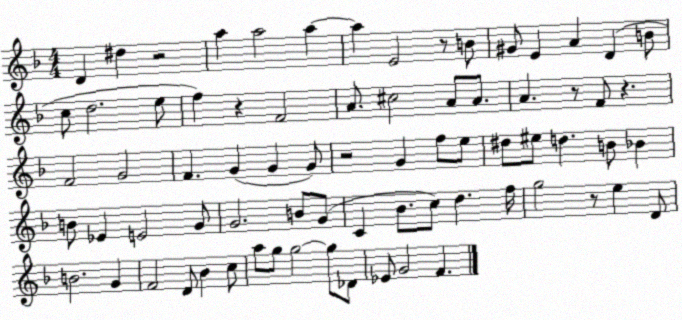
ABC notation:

X:1
T:
M:4/4
L:1/8
K:F
D2 ^d2 z4 | a2 a4 a2- | a2 E4 z =B | ^G E2 A2 (D2 =B |
c d6 e | f2) z2 F4 | A3/2 ^c4 A A3/2 | A3 z F z3 |
F4 G4 | F3 (G2 G2 G) | z4 G2 f e | ^d ^e =d3 =B _B2 |
=B _E2 =E4 G | G6 =B (G | C2 B3/2 c) d3 f/2 | g4 z e2 D |
=B6 G2 | F4 D B2 c | a g g4- g _D | _E G4 F3 |]